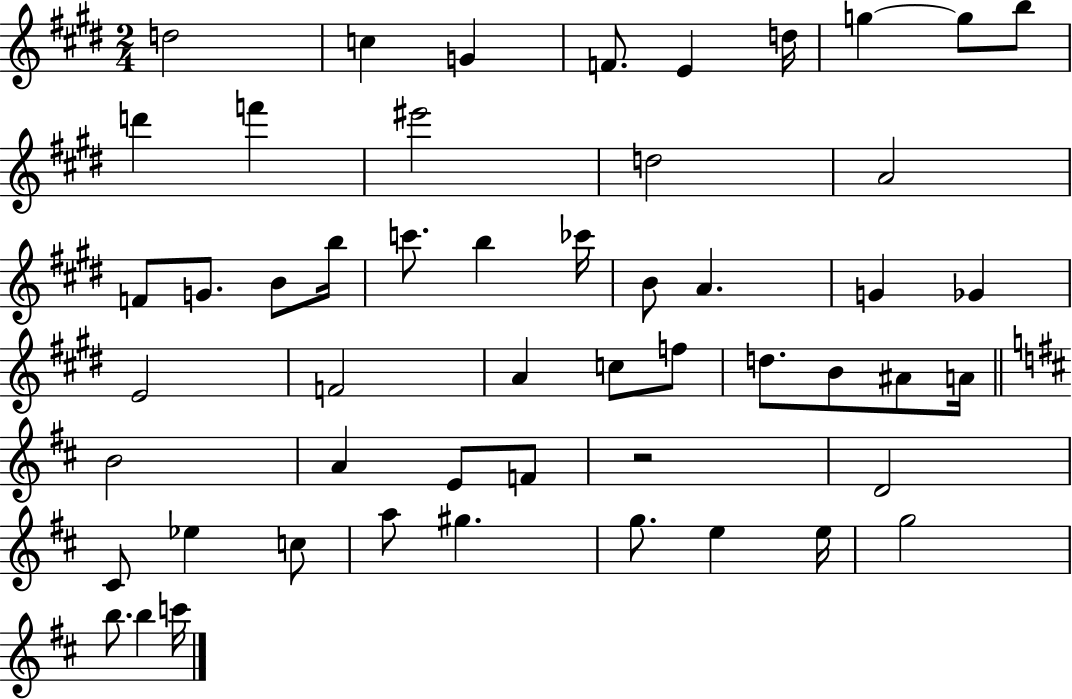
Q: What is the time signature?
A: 2/4